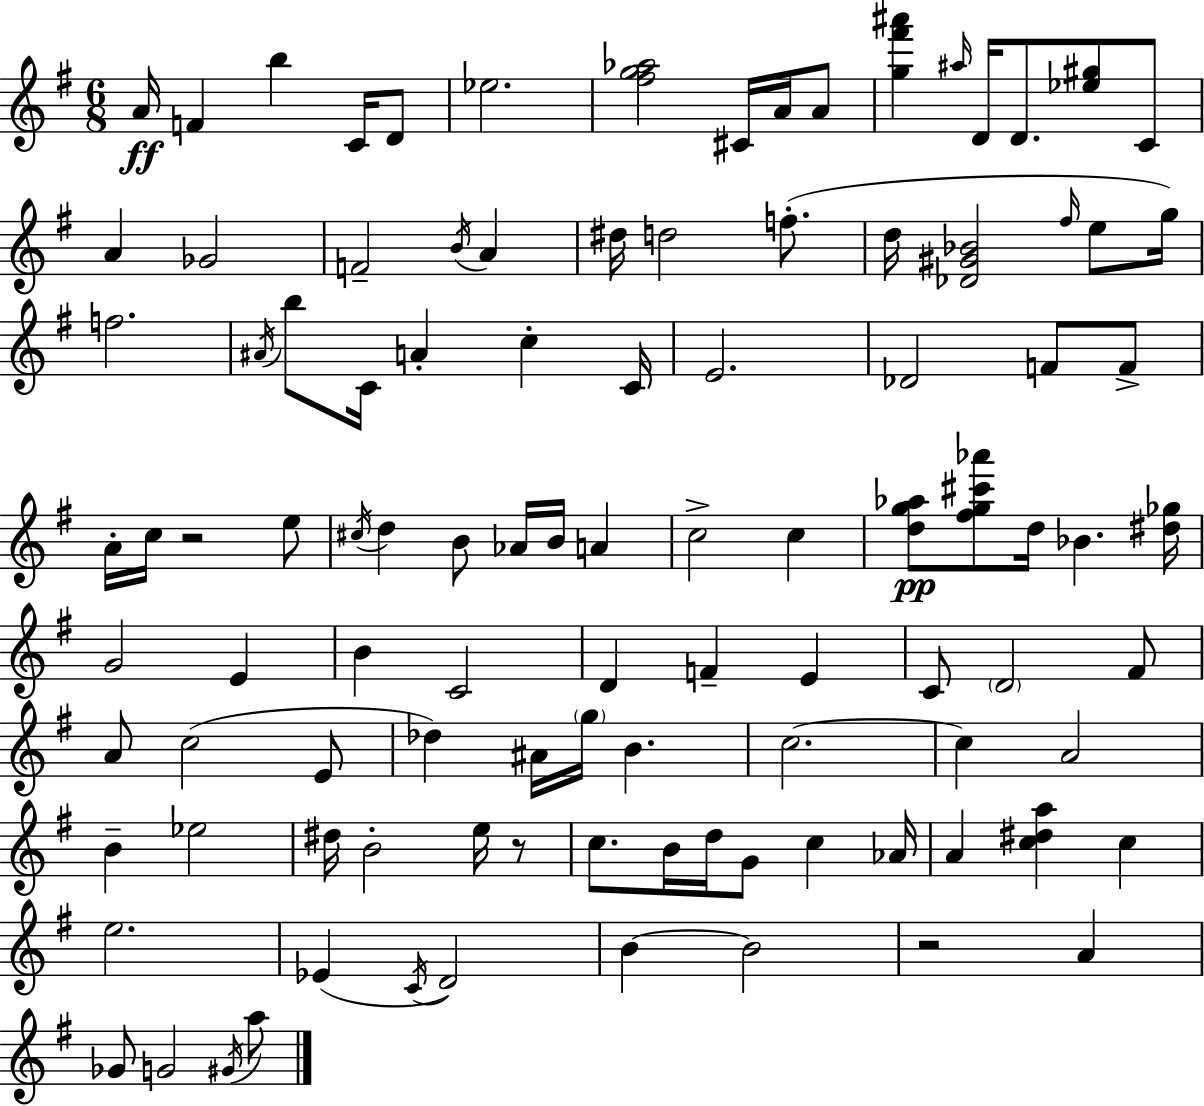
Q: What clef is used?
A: treble